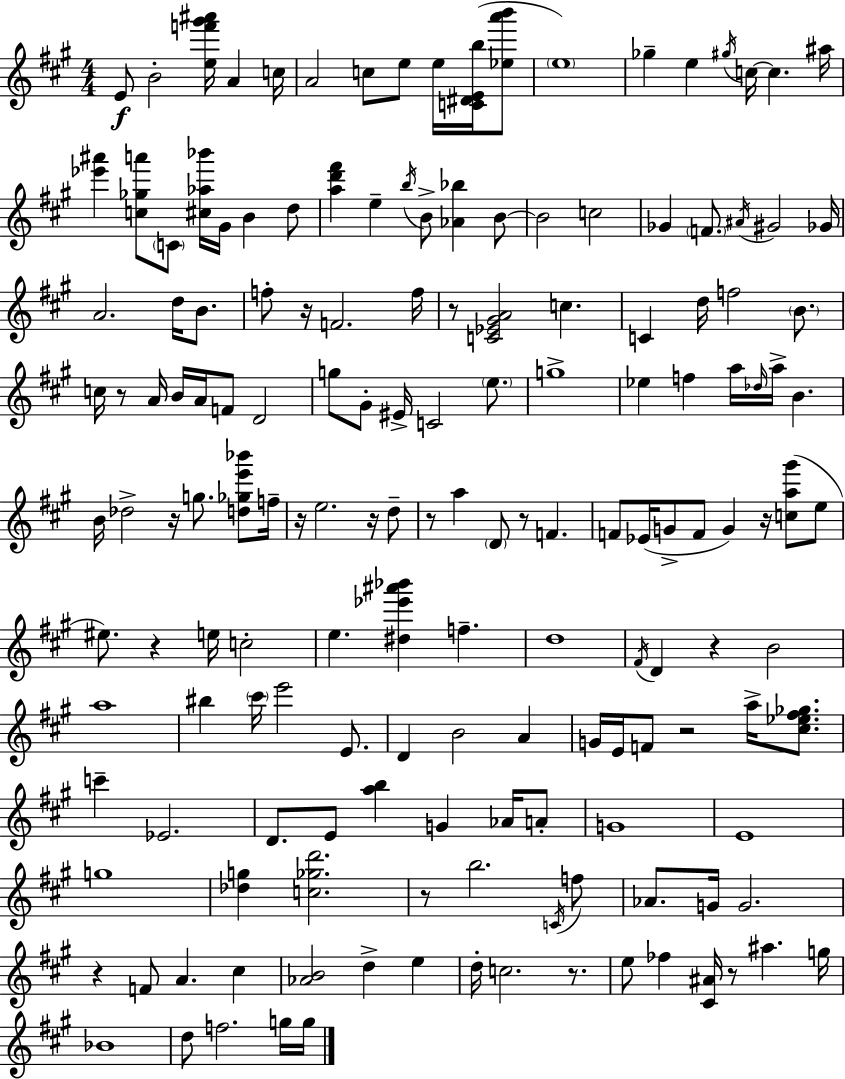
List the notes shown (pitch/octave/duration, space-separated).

E4/e B4/h [E5,F6,G#6,A#6]/s A4/q C5/s A4/h C5/e E5/e E5/s [C4,D#4,E4,B5]/s [Eb5,A6,B6]/e E5/w Gb5/q E5/q {G#5/s} C5/s C5/q. A#5/s [Eb6,A#6]/q [C5,Gb5,A6]/e C4/e [C#5,Ab5,Bb6]/s G#4/s B4/q D5/e [A5,D6,F#6]/q E5/q {B5/s} B4/e [Ab4,Bb5]/q B4/e B4/h C5/h Gb4/q F4/e. {A#4/s} G#4/h Gb4/s A4/h. D5/s B4/e. F5/e R/s F4/h. F5/s R/e [C4,Eb4,G#4,A4]/h C5/q. C4/q D5/s F5/h B4/e. C5/s R/e A4/s B4/s A4/s F4/e D4/h G5/e G#4/e E#4/s C4/h E5/e. G5/w Eb5/q F5/q A5/s {Db5/s} A5/s B4/q. B4/s Db5/h R/s G5/e. [D5,Gb5,E6,Bb6]/e F5/s R/s E5/h. R/s D5/e R/e A5/q D4/e R/e F4/q. F4/e Eb4/s G4/e F4/e G4/q R/s [C5,A5,G#6]/e E5/e E#5/e. R/q E5/s C5/h E5/q. [D#5,Eb6,A#6,Bb6]/q F5/q. D5/w {F#4/s} D4/q R/q B4/h A5/w B#5/q C#6/s E6/h E4/e. D4/q B4/h A4/q G4/s E4/s F4/e R/h A5/s [C#5,Eb5,F#5,Gb5]/e. C6/q Eb4/h. D4/e. E4/e [A5,B5]/q G4/q Ab4/s A4/e G4/w E4/w G5/w [Db5,G5]/q [C5,Gb5,D6]/h. R/e B5/h. {C4/s} F5/e Ab4/e. G4/s G4/h. R/q F4/e A4/q. C#5/q [Ab4,B4]/h D5/q E5/q D5/s C5/h. R/e. E5/e Fb5/q [C#4,A#4]/s R/e A#5/q. G5/s Bb4/w D5/e F5/h. G5/s G5/s